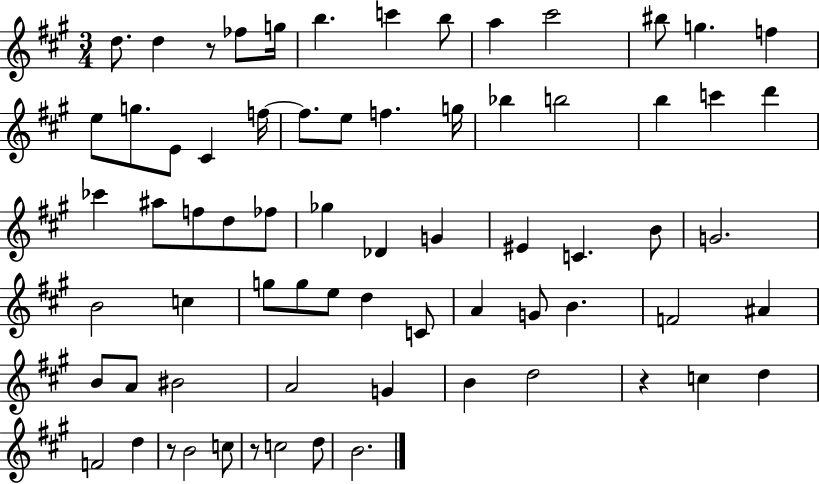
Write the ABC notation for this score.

X:1
T:
M:3/4
L:1/8
K:A
d3/2 d2 z _f =g/2 | b3 =c'2 b | a2 c'4 | ^b =g3 =f2 |
e =g3/2 E C2 =f/2- | =f3/2 e =f3 =g/2 | _b2 =b4 | b2 =c'2 d'2 |
_c'2 ^a =f d _f | _g2 _D2 =G2 | ^E2 =C3 B | =G6 |
B4 =c2 | =g =g e d2 =C | A2 =G B3 | =F4 ^A2 |
B A ^B4 | A4 =G2 | B2 d4 | z2 =c2 d2 |
=F4 d2 | z B4 =c | z =c4 d | B6 |]